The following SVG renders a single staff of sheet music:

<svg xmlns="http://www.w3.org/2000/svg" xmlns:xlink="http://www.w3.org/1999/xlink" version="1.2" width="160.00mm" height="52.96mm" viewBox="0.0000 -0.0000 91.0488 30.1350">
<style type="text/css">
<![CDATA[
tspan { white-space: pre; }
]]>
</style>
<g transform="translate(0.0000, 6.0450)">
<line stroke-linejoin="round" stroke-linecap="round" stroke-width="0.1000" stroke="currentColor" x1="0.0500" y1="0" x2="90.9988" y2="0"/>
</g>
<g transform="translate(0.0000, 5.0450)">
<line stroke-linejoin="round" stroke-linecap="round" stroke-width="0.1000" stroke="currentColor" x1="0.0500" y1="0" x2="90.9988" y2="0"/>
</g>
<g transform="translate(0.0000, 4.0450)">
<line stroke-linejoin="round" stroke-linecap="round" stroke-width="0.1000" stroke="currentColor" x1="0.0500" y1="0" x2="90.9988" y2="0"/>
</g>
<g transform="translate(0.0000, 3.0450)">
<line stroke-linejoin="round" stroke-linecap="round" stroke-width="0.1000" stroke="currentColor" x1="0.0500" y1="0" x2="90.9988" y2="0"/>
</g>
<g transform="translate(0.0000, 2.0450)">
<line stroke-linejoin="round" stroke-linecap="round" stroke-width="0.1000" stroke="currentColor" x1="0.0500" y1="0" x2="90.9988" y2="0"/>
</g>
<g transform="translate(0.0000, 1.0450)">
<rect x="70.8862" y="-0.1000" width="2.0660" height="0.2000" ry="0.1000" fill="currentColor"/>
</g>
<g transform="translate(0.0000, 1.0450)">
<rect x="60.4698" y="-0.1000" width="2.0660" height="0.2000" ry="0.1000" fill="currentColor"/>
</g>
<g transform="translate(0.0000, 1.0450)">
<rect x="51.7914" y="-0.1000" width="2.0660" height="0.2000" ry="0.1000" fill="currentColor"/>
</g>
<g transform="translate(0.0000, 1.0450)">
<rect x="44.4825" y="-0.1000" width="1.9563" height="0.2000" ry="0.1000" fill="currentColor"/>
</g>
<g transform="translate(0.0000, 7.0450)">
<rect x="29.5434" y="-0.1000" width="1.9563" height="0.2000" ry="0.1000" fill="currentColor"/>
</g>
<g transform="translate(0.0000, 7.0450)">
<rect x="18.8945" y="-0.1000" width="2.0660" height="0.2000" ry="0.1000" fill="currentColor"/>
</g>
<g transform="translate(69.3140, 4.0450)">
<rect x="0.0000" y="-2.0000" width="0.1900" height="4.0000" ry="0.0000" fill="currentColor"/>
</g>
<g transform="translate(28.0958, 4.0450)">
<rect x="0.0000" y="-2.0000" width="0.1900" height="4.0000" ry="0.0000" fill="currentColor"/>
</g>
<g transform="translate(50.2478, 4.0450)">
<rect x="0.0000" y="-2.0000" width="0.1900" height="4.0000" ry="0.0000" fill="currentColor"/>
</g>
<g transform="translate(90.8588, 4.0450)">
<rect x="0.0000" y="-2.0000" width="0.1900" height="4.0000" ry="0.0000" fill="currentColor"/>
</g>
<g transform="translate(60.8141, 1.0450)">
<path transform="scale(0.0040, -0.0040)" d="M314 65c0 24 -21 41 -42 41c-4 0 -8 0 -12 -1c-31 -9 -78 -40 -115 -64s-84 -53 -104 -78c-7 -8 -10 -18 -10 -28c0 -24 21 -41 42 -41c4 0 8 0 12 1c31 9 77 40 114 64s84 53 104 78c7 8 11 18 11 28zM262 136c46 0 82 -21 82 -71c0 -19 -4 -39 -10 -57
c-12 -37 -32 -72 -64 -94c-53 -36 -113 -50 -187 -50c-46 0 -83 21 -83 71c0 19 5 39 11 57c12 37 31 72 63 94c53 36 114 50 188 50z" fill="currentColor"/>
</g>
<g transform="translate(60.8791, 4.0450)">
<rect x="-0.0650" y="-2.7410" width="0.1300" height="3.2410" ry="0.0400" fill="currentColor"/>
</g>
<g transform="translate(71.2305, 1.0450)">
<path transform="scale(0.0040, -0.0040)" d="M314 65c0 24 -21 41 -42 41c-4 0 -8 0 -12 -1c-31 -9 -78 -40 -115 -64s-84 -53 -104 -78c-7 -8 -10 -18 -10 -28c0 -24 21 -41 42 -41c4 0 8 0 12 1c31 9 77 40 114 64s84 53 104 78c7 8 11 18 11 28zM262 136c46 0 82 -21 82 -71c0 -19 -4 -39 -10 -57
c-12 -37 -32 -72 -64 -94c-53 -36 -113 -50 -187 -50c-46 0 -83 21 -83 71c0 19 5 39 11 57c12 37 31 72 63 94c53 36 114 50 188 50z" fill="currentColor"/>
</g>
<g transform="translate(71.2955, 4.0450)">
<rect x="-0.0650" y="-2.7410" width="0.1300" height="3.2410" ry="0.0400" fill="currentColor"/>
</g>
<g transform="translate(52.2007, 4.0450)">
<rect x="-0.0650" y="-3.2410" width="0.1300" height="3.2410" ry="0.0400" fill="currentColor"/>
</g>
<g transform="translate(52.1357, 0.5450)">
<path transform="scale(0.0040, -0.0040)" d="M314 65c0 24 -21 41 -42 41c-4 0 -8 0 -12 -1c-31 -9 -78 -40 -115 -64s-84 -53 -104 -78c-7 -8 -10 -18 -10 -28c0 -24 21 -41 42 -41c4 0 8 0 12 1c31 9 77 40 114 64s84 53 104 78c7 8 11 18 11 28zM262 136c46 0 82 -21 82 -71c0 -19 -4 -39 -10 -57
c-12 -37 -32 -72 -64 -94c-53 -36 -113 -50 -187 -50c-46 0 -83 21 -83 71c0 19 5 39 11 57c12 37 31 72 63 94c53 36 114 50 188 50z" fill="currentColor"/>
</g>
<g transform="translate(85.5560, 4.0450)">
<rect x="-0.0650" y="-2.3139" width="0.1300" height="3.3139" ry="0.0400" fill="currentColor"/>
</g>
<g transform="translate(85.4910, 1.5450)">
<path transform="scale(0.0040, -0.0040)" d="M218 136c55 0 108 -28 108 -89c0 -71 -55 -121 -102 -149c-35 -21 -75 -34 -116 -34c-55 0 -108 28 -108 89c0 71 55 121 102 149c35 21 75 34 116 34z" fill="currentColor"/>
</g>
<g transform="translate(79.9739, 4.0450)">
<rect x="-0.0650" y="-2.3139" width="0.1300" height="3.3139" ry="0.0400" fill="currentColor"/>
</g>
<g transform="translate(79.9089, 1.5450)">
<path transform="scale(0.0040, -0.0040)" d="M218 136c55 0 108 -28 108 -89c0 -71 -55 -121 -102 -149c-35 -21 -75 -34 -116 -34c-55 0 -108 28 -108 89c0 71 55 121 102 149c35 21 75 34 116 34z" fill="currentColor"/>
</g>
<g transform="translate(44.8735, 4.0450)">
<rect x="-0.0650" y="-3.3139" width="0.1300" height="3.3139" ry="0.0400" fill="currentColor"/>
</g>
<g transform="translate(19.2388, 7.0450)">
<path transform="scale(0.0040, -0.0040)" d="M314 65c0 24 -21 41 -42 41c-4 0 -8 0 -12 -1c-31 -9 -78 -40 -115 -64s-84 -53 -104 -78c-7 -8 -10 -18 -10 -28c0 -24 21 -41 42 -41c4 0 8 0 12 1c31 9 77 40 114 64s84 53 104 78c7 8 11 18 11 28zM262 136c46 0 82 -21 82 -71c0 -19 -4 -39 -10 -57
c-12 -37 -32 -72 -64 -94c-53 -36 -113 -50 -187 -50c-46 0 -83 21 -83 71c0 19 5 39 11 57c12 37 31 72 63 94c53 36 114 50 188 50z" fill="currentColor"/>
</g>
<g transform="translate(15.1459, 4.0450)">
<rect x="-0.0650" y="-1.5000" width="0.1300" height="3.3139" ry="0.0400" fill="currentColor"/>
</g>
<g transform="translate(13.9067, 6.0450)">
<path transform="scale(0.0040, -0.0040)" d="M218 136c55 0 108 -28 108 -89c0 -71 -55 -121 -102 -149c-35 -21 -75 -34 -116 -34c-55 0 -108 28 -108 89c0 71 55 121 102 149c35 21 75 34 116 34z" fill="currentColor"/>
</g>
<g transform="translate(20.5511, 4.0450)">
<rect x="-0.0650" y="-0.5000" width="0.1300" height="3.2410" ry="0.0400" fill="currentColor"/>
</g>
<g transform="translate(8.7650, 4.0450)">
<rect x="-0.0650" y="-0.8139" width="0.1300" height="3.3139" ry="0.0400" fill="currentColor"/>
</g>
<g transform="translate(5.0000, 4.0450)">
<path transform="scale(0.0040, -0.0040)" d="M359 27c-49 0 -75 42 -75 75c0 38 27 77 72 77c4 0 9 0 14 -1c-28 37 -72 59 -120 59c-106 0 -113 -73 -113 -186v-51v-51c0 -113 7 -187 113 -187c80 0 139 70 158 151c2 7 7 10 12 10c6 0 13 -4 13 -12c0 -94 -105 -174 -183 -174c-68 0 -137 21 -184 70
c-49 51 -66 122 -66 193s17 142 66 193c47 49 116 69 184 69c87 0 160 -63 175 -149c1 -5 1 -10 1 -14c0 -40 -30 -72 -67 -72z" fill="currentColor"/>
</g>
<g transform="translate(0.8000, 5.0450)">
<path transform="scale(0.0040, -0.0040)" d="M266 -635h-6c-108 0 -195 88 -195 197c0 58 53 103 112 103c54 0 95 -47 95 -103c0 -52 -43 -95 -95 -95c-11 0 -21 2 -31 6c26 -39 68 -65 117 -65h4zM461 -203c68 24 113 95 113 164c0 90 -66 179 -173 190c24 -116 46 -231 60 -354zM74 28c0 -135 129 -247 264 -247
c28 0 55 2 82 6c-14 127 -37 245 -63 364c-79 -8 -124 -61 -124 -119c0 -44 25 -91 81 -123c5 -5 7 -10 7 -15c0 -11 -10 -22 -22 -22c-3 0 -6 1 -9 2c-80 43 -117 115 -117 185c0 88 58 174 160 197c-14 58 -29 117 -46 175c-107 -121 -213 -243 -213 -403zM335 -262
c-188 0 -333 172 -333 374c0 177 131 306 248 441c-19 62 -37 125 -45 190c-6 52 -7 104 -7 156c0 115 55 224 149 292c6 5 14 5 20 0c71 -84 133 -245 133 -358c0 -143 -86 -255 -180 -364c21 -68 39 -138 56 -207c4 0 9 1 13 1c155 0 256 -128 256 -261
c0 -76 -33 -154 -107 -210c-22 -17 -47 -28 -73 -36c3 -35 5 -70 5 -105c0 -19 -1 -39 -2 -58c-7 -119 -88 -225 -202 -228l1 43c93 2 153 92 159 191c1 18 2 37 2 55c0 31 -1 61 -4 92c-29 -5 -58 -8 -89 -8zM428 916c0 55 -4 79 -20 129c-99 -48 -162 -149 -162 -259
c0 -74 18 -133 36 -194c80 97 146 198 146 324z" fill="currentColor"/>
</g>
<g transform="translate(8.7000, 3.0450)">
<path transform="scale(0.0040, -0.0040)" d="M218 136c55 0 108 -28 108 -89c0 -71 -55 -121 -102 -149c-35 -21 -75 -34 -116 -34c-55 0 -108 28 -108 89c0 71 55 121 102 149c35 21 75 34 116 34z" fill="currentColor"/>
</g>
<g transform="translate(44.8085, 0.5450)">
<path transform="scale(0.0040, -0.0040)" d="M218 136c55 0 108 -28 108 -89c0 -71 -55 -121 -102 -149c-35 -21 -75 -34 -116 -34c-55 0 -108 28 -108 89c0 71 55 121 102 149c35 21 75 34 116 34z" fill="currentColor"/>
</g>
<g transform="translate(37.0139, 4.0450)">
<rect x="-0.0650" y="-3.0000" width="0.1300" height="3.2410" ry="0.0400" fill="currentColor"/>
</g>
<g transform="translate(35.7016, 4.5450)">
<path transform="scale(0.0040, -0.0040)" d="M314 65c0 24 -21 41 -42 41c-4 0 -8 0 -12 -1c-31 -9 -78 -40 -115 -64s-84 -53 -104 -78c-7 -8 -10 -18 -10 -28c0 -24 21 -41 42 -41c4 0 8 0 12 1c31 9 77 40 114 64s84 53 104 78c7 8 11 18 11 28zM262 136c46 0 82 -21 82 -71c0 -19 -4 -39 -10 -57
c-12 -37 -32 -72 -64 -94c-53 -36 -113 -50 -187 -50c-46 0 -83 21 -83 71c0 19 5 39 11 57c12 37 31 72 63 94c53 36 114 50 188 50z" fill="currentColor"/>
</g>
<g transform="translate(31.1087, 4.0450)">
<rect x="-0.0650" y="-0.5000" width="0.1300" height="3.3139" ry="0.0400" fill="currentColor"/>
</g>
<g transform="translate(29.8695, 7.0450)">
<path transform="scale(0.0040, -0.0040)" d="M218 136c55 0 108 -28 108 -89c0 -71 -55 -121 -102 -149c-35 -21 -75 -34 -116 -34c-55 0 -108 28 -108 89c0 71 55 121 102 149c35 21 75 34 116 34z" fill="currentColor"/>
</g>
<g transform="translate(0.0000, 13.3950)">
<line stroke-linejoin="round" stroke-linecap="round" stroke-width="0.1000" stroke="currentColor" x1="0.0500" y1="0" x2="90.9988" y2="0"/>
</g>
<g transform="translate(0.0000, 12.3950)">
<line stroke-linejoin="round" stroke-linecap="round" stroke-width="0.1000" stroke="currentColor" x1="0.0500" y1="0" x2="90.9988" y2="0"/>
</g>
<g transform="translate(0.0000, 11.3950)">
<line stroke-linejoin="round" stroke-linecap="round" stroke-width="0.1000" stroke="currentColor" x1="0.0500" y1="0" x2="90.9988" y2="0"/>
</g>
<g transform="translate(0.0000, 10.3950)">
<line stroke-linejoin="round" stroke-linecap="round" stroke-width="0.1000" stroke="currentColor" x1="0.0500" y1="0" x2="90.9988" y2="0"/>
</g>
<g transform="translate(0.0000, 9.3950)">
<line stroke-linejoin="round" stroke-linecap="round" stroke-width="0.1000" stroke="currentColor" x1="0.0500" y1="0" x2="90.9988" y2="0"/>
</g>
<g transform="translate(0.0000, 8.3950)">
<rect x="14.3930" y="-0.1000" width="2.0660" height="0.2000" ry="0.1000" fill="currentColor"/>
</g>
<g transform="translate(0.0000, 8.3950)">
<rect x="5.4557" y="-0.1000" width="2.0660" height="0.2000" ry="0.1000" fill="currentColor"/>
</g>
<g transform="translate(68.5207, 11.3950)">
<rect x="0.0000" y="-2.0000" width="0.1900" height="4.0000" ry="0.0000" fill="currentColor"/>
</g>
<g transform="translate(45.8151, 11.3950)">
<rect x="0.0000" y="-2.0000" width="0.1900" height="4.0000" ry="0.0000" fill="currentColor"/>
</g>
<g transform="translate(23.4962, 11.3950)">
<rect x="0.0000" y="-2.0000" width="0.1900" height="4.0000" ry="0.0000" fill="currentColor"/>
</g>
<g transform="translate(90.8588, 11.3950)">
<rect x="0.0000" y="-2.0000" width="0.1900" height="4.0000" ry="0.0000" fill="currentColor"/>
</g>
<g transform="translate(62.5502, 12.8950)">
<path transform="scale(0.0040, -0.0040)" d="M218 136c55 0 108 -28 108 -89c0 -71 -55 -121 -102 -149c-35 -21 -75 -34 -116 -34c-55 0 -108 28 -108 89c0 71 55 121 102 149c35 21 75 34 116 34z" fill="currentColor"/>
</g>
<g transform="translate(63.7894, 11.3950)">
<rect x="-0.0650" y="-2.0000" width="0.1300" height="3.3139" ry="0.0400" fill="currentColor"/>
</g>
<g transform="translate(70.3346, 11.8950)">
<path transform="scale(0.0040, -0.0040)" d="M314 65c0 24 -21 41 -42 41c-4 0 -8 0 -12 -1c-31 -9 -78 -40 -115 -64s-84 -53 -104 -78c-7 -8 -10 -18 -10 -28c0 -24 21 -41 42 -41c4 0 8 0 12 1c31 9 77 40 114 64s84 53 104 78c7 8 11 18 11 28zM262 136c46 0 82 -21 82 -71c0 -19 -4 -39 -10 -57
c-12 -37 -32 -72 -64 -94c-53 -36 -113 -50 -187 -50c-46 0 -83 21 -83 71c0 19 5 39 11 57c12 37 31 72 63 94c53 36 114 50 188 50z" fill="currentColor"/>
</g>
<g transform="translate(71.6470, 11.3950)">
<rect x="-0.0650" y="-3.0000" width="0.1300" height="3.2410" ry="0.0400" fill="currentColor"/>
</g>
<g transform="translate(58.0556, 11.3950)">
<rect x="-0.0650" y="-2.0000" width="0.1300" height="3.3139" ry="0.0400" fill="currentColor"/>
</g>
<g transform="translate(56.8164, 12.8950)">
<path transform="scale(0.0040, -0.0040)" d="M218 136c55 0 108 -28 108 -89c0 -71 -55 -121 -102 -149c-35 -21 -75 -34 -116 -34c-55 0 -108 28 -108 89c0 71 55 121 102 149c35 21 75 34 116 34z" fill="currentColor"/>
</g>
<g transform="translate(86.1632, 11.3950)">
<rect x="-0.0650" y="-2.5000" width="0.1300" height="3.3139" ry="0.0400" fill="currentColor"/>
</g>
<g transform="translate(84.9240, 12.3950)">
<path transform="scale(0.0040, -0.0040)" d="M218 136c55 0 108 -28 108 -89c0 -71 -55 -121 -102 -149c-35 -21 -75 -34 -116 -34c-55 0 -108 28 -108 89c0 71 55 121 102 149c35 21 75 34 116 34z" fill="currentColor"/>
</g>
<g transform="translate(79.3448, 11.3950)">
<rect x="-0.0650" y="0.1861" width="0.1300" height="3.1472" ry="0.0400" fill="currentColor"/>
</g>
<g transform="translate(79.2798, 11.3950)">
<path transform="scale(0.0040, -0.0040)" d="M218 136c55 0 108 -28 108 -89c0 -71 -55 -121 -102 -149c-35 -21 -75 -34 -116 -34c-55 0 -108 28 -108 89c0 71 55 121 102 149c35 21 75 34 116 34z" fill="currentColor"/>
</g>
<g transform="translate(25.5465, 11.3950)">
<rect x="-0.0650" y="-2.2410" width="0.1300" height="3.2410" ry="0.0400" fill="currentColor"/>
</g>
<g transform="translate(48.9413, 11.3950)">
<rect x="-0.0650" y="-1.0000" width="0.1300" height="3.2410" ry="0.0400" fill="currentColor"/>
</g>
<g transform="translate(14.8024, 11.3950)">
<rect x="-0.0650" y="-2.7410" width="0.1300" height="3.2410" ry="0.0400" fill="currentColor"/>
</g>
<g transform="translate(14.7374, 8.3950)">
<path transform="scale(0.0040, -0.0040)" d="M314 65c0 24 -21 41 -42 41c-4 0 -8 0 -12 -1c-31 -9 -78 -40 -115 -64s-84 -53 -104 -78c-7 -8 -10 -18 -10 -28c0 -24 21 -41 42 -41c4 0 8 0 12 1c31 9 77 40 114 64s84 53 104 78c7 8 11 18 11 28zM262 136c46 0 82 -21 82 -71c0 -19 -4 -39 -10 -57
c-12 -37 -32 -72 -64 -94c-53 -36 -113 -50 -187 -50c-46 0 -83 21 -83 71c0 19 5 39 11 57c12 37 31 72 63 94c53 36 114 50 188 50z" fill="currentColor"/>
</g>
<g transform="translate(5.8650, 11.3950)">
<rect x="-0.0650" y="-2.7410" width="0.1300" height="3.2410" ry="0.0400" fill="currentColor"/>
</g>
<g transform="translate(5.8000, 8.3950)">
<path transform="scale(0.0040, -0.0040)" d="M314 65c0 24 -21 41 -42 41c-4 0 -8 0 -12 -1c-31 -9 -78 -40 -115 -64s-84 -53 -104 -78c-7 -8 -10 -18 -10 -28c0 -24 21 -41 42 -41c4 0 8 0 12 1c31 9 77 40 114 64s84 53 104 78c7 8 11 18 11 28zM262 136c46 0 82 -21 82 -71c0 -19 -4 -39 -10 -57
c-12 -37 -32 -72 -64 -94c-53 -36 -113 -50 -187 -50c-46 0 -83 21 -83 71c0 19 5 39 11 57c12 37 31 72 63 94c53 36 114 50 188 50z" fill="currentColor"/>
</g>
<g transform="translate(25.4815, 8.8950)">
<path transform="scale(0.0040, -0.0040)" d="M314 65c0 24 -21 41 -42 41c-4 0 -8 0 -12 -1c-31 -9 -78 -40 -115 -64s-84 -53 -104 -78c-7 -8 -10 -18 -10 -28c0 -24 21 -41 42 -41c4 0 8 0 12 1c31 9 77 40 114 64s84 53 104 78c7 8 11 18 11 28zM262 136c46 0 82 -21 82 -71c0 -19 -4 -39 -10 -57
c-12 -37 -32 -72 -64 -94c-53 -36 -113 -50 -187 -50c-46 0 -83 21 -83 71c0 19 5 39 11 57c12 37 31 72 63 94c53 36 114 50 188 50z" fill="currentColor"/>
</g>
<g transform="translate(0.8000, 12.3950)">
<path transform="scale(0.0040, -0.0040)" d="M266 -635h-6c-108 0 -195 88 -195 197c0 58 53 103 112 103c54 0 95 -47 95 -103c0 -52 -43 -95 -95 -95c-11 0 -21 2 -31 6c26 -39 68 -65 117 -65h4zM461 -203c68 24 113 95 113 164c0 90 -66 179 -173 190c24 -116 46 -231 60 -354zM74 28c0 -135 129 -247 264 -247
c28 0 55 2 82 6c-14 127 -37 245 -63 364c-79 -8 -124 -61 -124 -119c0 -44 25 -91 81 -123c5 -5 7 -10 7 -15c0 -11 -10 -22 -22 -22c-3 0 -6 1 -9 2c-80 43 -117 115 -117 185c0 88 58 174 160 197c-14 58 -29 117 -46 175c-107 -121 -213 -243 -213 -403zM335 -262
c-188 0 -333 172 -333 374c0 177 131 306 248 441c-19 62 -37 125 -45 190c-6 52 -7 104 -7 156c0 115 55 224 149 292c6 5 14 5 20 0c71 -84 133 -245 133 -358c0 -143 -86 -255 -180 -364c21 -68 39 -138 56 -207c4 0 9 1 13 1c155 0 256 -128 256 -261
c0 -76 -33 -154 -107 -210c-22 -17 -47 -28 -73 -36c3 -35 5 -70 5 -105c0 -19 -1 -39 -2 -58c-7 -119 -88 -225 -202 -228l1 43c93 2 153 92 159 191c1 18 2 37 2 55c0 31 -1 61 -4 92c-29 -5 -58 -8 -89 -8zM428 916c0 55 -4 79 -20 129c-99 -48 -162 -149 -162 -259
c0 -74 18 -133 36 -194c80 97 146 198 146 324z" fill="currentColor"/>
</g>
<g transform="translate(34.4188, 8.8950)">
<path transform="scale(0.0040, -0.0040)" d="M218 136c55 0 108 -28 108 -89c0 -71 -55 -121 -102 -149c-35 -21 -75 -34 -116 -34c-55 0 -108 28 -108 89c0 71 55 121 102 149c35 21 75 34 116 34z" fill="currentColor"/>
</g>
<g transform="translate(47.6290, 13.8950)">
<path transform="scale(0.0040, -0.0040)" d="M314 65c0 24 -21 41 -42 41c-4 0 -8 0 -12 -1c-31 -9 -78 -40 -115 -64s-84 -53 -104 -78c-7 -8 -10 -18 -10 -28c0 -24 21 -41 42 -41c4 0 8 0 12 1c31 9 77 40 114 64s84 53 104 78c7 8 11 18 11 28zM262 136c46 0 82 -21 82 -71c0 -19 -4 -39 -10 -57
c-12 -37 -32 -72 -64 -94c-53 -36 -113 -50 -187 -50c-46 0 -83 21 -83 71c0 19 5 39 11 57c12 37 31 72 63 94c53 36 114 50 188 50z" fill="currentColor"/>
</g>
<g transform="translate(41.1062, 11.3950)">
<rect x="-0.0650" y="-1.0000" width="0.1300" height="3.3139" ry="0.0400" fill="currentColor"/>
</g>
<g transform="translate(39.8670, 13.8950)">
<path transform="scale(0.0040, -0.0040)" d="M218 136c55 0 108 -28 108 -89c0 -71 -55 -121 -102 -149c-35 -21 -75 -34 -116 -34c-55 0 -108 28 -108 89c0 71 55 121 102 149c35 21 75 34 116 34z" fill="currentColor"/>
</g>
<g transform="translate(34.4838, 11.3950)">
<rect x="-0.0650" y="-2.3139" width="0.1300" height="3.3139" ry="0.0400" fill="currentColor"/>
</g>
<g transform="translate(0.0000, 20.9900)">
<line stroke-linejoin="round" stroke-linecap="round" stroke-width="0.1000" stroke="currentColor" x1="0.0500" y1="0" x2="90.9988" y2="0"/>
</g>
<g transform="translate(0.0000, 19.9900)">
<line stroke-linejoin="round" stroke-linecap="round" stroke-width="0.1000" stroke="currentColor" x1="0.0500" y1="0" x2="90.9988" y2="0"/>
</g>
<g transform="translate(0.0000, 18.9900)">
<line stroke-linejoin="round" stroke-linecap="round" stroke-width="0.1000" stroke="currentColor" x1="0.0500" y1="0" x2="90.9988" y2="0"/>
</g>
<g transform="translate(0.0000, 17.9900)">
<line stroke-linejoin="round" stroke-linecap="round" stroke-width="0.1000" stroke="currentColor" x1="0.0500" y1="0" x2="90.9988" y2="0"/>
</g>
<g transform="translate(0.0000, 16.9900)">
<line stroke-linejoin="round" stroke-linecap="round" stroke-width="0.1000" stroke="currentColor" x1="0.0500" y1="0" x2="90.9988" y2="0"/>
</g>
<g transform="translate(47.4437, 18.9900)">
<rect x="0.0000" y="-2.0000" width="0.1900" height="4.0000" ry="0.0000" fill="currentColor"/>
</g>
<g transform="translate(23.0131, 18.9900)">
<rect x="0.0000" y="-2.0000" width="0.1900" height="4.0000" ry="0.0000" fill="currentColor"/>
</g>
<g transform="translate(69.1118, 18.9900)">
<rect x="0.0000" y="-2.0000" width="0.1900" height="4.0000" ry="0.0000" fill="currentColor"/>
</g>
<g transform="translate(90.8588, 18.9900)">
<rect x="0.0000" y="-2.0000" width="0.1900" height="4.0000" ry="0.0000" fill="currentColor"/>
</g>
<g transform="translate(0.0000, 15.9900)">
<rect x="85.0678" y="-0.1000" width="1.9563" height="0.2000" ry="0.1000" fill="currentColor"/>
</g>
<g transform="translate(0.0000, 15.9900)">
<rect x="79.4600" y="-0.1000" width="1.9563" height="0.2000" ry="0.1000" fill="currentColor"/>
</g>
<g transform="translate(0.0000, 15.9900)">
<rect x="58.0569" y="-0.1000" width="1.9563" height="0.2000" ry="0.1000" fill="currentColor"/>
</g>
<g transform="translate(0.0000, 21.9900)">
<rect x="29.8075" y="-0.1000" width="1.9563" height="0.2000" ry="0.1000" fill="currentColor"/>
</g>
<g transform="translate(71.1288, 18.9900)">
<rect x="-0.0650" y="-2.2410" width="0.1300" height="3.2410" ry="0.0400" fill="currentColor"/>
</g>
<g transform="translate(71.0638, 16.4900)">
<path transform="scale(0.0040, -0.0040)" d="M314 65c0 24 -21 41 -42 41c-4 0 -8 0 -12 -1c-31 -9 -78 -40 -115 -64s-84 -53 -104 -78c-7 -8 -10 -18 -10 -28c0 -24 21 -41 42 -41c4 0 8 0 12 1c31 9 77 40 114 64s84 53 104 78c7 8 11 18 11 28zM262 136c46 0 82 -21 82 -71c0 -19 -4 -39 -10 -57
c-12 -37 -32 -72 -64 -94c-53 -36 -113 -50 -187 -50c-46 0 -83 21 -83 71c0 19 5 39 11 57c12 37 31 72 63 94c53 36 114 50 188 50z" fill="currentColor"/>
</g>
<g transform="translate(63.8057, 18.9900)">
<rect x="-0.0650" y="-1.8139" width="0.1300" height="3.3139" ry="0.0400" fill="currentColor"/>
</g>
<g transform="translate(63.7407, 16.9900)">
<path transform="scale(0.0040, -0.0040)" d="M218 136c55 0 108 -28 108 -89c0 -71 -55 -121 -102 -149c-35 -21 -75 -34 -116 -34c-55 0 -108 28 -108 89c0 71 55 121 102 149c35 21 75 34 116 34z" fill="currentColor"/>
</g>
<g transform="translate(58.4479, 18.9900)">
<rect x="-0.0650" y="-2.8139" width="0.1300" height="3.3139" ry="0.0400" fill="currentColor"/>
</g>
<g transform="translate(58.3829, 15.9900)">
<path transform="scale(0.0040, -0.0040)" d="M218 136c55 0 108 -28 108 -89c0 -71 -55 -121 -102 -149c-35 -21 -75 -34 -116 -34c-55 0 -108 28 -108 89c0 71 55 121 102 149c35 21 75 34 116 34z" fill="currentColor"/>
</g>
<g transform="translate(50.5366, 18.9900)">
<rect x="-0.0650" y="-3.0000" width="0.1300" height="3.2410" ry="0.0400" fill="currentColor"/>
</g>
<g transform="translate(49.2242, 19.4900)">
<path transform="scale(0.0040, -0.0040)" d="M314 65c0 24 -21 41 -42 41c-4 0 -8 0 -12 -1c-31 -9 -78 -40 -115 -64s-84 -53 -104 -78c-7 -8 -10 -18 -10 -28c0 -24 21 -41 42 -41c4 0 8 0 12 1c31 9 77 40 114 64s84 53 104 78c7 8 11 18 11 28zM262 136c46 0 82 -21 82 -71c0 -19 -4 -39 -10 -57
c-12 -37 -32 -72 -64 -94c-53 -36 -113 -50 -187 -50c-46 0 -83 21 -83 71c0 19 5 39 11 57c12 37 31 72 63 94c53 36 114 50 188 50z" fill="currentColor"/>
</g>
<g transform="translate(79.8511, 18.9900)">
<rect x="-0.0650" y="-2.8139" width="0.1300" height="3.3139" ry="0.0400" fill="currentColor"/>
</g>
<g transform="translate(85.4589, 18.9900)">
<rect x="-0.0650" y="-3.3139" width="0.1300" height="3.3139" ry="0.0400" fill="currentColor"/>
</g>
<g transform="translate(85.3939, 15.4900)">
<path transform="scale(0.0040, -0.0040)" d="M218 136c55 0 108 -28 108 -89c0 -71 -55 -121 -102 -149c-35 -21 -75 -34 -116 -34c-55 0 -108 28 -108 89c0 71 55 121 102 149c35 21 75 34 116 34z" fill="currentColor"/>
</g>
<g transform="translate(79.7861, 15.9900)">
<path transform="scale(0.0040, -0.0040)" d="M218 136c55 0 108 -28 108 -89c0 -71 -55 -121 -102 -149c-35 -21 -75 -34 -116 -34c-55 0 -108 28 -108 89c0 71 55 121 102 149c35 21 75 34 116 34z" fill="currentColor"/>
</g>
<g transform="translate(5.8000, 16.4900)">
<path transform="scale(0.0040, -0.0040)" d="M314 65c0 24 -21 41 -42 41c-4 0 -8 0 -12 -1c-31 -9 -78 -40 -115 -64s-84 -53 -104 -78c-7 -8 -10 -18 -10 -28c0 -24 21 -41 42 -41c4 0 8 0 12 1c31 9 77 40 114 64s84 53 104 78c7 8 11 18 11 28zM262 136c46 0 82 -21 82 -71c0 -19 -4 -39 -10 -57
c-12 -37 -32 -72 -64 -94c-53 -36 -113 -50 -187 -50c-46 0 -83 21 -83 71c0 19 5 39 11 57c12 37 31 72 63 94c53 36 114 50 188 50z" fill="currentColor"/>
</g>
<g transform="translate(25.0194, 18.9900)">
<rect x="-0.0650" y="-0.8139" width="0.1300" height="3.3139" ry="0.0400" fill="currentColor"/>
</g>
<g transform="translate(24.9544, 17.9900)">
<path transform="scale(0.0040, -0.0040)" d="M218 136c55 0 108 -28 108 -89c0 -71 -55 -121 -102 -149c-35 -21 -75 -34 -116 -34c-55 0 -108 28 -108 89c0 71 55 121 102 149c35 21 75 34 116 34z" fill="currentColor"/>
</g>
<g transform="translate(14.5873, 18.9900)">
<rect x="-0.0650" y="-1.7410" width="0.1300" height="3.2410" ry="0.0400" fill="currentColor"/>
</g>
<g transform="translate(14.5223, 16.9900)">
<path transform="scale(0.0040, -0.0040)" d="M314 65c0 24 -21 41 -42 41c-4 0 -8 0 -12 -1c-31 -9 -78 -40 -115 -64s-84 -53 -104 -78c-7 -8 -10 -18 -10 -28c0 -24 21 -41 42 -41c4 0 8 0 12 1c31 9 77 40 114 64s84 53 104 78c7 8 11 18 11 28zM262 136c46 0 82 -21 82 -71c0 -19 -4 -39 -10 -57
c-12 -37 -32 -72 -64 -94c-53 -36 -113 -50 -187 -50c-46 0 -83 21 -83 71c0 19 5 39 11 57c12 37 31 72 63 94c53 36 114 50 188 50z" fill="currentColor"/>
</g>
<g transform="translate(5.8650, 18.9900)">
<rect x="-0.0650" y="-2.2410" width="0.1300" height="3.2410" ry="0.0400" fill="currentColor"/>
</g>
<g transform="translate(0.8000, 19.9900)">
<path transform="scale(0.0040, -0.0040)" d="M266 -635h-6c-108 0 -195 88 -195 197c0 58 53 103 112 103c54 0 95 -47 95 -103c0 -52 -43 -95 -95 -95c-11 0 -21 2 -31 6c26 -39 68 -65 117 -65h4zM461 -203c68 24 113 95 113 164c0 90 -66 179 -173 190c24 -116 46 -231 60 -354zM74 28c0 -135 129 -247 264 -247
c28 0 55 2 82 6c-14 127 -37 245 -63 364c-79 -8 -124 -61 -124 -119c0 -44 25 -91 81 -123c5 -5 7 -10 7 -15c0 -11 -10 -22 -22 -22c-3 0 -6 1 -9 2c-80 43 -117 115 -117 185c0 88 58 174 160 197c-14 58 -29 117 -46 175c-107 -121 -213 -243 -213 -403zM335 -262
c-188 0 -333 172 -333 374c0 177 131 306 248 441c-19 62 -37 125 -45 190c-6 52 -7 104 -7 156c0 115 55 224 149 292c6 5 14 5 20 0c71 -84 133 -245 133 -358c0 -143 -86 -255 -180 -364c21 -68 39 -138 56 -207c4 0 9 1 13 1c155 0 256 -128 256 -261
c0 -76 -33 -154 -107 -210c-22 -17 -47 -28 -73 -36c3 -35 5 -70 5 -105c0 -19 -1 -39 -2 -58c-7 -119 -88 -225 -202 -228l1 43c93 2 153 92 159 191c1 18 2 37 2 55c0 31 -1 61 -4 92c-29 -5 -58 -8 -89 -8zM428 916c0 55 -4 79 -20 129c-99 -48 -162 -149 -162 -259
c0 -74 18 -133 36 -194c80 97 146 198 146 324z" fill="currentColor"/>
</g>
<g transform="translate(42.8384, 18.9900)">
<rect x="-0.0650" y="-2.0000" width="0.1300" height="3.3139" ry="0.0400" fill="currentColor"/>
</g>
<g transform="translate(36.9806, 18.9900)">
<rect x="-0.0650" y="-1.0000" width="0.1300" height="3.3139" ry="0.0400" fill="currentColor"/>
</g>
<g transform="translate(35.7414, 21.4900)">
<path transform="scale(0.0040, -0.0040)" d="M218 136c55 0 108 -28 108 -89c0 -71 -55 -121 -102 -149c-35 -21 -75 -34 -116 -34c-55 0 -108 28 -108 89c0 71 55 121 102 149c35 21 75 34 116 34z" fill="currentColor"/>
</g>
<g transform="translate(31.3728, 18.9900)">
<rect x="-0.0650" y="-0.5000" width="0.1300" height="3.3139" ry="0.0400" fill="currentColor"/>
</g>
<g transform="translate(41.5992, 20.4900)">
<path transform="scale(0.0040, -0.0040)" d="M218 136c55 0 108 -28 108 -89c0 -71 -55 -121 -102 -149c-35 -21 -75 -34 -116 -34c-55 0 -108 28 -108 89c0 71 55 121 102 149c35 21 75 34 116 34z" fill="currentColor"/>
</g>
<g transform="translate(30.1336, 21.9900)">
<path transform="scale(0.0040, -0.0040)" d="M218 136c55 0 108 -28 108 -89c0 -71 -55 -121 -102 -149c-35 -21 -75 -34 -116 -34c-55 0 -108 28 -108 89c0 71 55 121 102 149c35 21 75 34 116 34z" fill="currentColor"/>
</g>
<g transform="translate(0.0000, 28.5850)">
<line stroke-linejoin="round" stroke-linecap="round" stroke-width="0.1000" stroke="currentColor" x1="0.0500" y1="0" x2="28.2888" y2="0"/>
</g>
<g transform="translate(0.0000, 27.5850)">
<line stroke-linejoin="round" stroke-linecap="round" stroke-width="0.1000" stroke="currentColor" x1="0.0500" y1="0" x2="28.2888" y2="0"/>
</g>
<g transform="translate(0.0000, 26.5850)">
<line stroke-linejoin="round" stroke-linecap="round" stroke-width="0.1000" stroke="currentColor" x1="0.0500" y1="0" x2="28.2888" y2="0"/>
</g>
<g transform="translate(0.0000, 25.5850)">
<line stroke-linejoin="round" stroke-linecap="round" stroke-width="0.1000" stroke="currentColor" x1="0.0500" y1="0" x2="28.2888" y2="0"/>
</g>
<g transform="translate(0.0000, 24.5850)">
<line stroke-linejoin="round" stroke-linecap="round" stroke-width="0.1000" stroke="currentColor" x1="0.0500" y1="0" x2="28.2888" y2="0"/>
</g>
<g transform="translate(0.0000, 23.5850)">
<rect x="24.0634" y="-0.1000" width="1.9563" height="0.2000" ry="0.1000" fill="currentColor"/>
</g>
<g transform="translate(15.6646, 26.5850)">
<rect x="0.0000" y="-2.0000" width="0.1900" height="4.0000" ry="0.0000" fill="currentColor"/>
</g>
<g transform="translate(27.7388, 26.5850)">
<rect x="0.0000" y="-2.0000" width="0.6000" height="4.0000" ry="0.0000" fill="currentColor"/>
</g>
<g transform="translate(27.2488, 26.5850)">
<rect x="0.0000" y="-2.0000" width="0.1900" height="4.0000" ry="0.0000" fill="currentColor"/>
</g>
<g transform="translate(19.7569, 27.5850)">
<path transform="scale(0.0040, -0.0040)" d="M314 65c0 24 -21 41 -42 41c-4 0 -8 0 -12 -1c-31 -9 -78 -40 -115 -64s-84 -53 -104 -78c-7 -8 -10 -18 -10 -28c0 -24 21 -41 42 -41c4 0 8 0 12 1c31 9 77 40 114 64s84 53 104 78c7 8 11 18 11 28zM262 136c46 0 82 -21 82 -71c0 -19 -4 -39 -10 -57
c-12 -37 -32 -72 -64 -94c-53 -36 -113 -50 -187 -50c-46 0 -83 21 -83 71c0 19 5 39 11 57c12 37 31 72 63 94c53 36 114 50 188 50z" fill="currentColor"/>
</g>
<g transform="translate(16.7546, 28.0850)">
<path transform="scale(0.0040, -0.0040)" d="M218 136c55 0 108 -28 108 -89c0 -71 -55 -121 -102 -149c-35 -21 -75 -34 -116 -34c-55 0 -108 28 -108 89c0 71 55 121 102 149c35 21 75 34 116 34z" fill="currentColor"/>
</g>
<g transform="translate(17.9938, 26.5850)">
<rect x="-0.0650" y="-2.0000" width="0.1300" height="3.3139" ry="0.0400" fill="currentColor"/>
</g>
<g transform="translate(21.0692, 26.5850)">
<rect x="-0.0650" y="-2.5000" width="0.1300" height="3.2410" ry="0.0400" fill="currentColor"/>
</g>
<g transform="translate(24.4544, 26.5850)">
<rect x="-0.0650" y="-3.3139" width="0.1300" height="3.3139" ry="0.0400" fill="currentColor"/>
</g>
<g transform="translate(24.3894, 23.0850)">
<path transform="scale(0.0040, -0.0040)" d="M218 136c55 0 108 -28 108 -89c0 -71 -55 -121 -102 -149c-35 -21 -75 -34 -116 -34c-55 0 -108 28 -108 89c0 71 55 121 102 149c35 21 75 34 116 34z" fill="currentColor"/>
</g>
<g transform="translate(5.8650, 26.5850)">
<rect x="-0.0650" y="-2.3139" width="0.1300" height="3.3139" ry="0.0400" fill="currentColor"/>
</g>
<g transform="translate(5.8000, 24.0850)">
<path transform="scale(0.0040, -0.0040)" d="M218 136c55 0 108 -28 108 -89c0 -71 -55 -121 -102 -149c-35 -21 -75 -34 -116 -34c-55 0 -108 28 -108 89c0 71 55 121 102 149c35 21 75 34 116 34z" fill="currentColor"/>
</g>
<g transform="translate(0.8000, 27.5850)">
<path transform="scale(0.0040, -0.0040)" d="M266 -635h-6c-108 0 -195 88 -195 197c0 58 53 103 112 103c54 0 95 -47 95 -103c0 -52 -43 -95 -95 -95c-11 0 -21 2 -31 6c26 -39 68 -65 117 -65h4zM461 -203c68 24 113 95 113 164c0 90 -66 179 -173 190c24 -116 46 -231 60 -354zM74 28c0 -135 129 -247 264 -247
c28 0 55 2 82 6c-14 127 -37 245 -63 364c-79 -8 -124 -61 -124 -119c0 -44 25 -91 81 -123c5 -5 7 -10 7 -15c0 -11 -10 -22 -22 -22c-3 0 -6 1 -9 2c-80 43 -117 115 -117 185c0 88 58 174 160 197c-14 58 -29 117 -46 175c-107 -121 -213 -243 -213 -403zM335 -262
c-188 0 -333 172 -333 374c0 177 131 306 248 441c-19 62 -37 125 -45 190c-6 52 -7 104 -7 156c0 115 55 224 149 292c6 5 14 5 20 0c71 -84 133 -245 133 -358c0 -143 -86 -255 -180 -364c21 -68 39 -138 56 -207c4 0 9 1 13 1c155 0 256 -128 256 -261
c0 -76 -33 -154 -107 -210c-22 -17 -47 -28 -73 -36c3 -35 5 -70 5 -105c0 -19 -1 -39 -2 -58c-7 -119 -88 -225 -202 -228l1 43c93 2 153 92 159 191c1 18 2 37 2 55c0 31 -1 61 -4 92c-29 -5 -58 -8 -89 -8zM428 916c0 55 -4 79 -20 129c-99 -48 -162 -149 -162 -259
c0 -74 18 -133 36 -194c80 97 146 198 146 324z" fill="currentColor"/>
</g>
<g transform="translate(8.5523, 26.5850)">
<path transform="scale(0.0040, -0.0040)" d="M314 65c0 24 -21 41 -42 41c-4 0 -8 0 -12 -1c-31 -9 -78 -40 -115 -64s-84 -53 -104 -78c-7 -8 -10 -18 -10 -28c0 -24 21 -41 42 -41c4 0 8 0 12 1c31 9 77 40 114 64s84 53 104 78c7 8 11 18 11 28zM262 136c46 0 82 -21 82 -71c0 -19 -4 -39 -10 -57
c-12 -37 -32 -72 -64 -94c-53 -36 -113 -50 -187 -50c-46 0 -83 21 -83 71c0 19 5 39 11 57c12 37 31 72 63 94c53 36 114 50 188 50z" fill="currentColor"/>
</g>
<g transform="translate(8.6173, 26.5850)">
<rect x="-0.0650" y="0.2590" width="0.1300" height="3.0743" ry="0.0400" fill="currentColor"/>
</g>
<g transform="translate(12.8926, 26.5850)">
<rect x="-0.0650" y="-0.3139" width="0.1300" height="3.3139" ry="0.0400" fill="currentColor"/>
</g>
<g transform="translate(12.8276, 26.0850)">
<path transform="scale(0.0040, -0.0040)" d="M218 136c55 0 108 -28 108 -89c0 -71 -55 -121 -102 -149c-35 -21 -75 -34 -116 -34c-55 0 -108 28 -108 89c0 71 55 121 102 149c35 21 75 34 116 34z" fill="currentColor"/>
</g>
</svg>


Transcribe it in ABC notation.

X:1
T:
M:C
L:1/8
K:C
d2 E2 C4 | C2 A4 b2 | b4 a4 | a4 g2 g2 |
a4 a4 | g4 g2 D2 | D4 F2 F2 | A4 B2 G2 |
g4 f4 | d2 C2 D2 F2 | A4 a2 f2 | g4 a2 b2 |
g2 B4 c2 | F2 G4 b2 |]